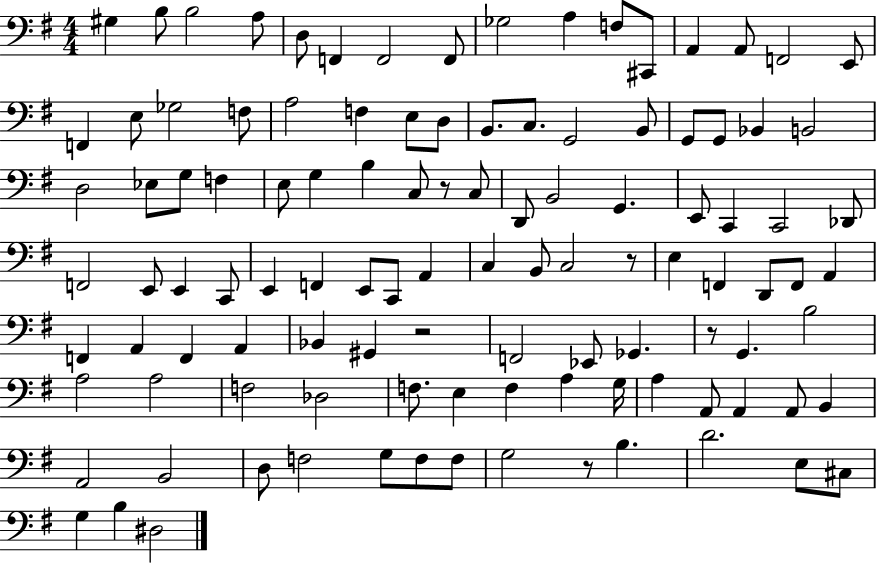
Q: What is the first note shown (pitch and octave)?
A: G#3